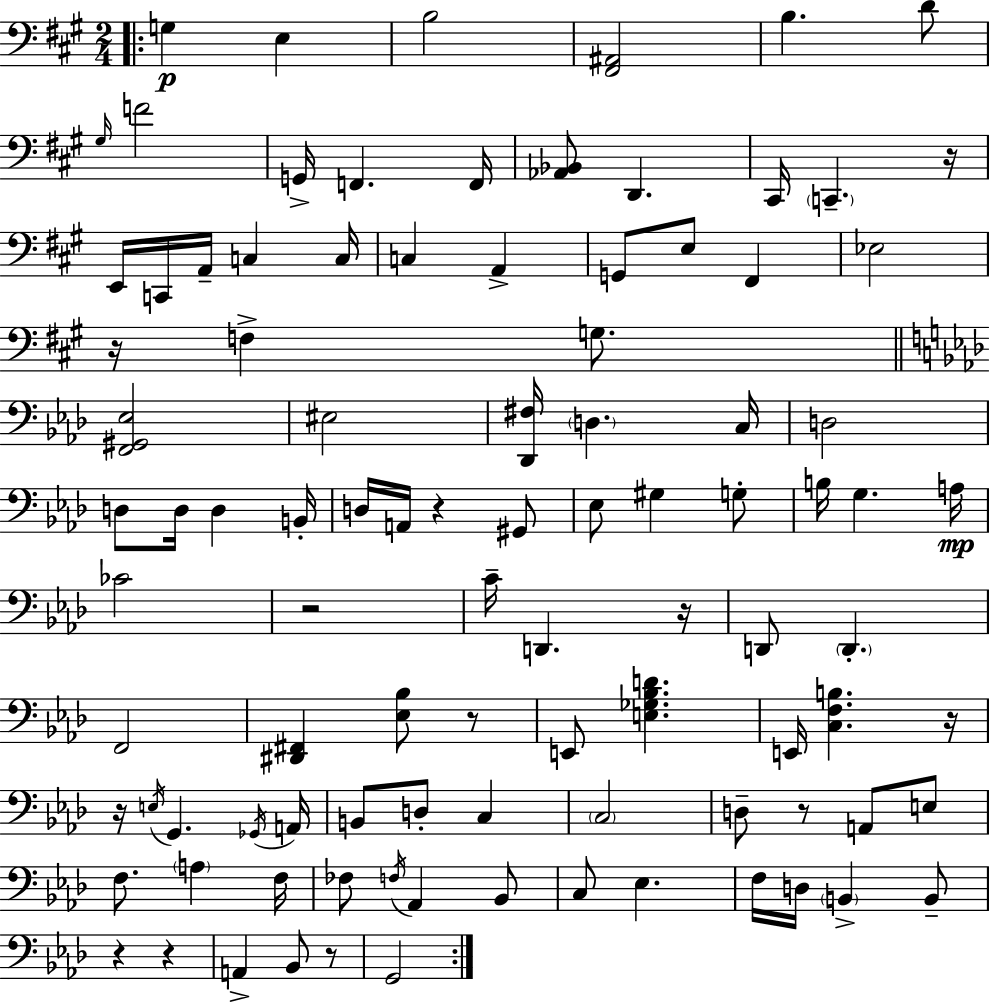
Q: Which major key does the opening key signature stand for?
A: A major